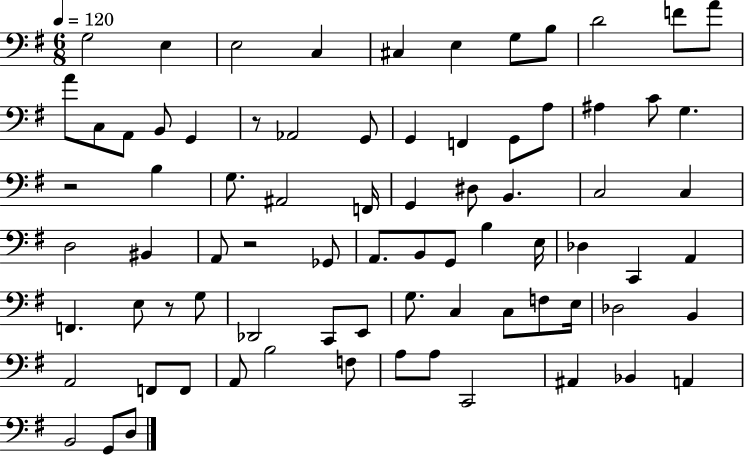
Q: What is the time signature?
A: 6/8